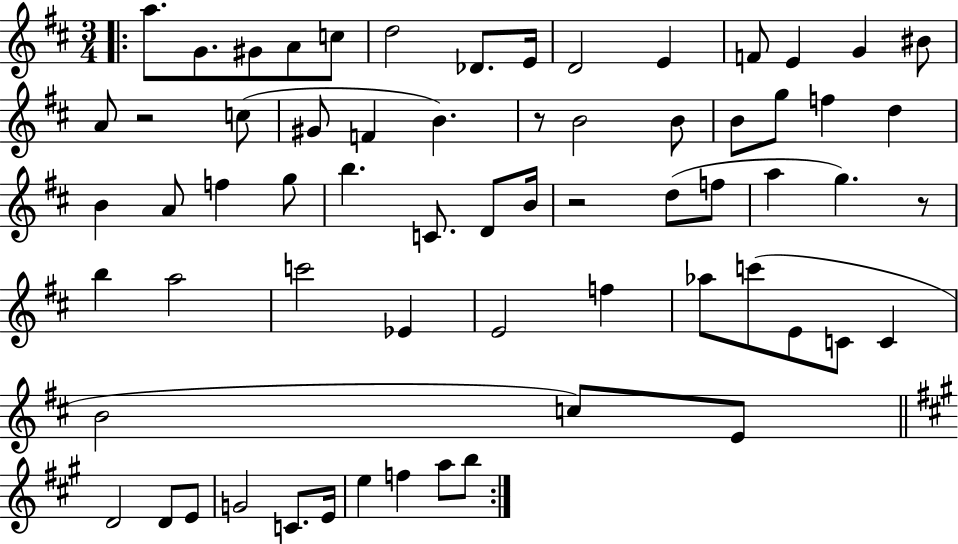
{
  \clef treble
  \numericTimeSignature
  \time 3/4
  \key d \major
  \repeat volta 2 { \bar ".|:" a''8. g'8. gis'8 a'8 c''8 | d''2 des'8. e'16 | d'2 e'4 | f'8 e'4 g'4 bis'8 | \break a'8 r2 c''8( | gis'8 f'4 b'4.) | r8 b'2 b'8 | b'8 g''8 f''4 d''4 | \break b'4 a'8 f''4 g''8 | b''4. c'8. d'8 b'16 | r2 d''8( f''8 | a''4 g''4.) r8 | \break b''4 a''2 | c'''2 ees'4 | e'2 f''4 | aes''8 c'''8( e'8 c'8 c'4 | \break b'2 c''8) e'8 | \bar "||" \break \key a \major d'2 d'8 e'8 | g'2 c'8. e'16 | e''4 f''4 a''8 b''8 | }
}